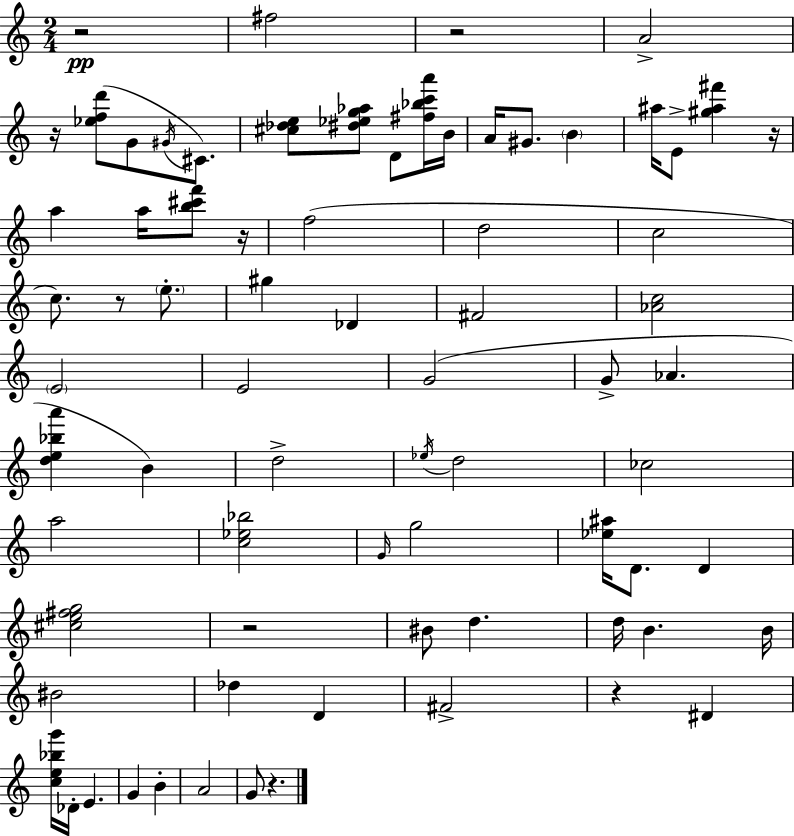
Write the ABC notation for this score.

X:1
T:
M:2/4
L:1/8
K:Am
!pp!z4 | ^f4 | z4 | !accent!A4 |
z/2 ([_efd'] G {/^G/2} ^C3/2) | [^c_de] [^d_eg_a] =D [^f_b=c'=a']/2 =B/2 | A/2 ^G3/2 B2 | ^a/2 !accent!E [^g^a^f']2 z/2 |
a2 a/2 [b^c'f'] z/2 | (f4 | d4 | c4 |
c3/2) z .e3/2 | ^g2 _D2 | ^F4 | [_Ac]4 |
E4 | E4 | (G4 | !accent!G _A3 |
[de_ba']2 =B2) | !accent!d4 | {/_e/2} d4 | _c4 |
a4 | [c_e_b]4 | {G/2} g4 | [_e^a]/2 D3/2 D2 |
[^ce^fg]4 | z4 | ^B d3 | d/2 B3 B/2 |
^B4 | _d2 =D2 | !accent!^F4 | z2 ^D2 |
[ce_bg']/2 ._D/2 E3 | G2 .B2 | A4 | G z3 |]